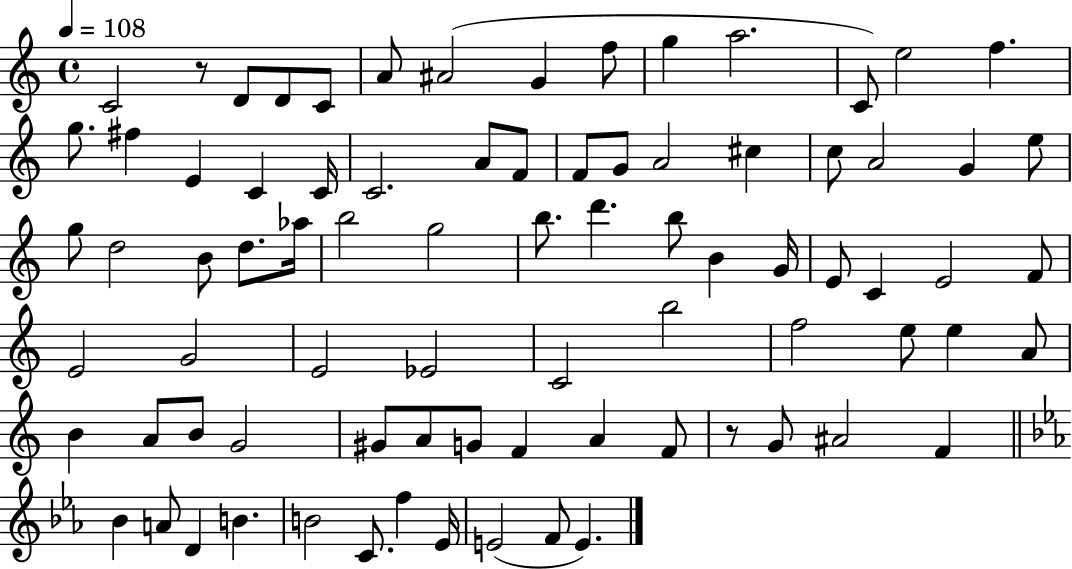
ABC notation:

X:1
T:
M:C
L:1/8
Q:1/4=108
K:C
C4 z D D C | A (^A4 G2 f | g2 a6 | C) e4 f3 |
g3/2 ^f2 E2 C2 C/2 | C6 A F | F G A4 ^c2 | c A4 G2 e |
g d4 B d3/2 _a/2 | b4 g4 | b3/2 d'3 b B2 G/2 | E C2 E4 F |
E4 G4 | E4 _E4 | C4 b4 | f4 e e2 A |
B2 A B G4 | ^G A =G F2 A2 F | z G ^A4 F2 ||
K:Eb
B2 =A D2 =B3 | =B4 C3/2 f2 E/2 | (=E4 F =E3) |]